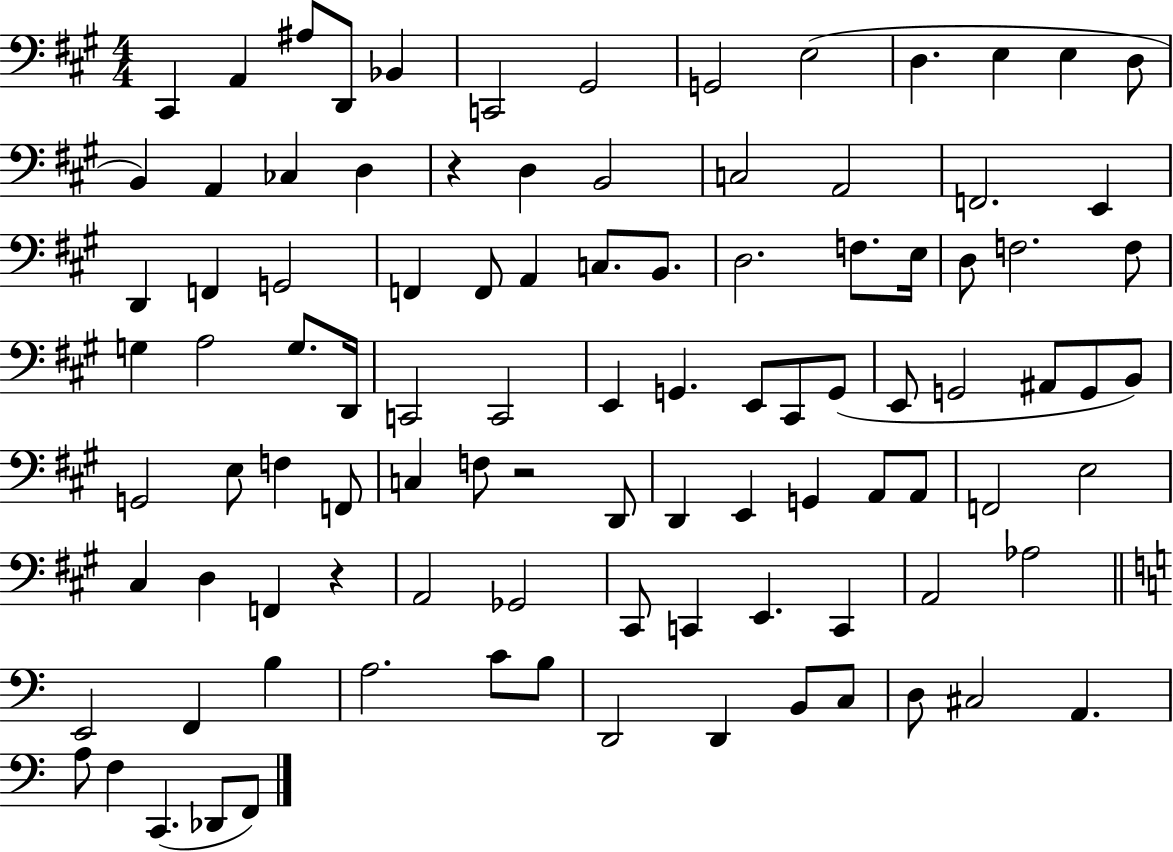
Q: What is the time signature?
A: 4/4